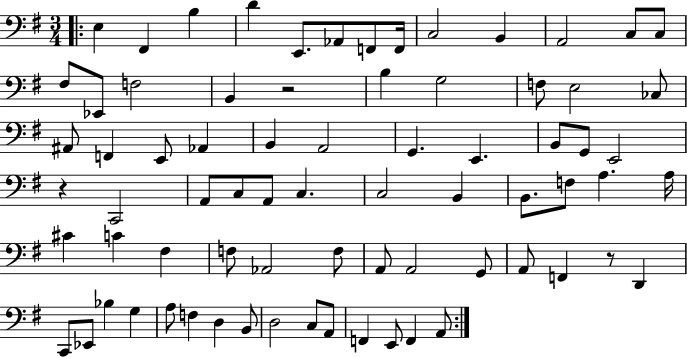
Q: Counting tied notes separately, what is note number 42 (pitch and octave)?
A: F3